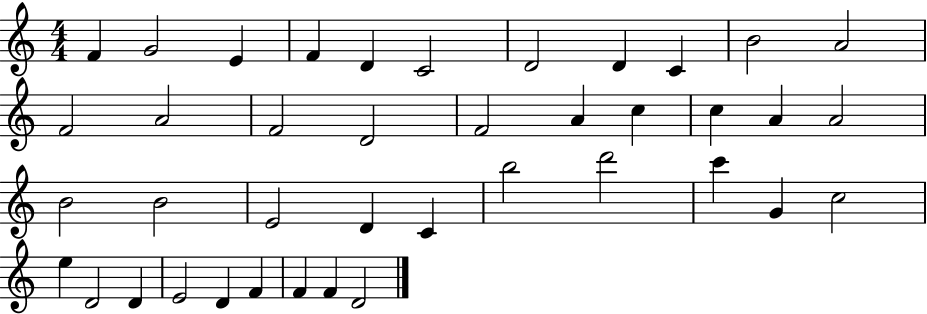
{
  \clef treble
  \numericTimeSignature
  \time 4/4
  \key c \major
  f'4 g'2 e'4 | f'4 d'4 c'2 | d'2 d'4 c'4 | b'2 a'2 | \break f'2 a'2 | f'2 d'2 | f'2 a'4 c''4 | c''4 a'4 a'2 | \break b'2 b'2 | e'2 d'4 c'4 | b''2 d'''2 | c'''4 g'4 c''2 | \break e''4 d'2 d'4 | e'2 d'4 f'4 | f'4 f'4 d'2 | \bar "|."
}